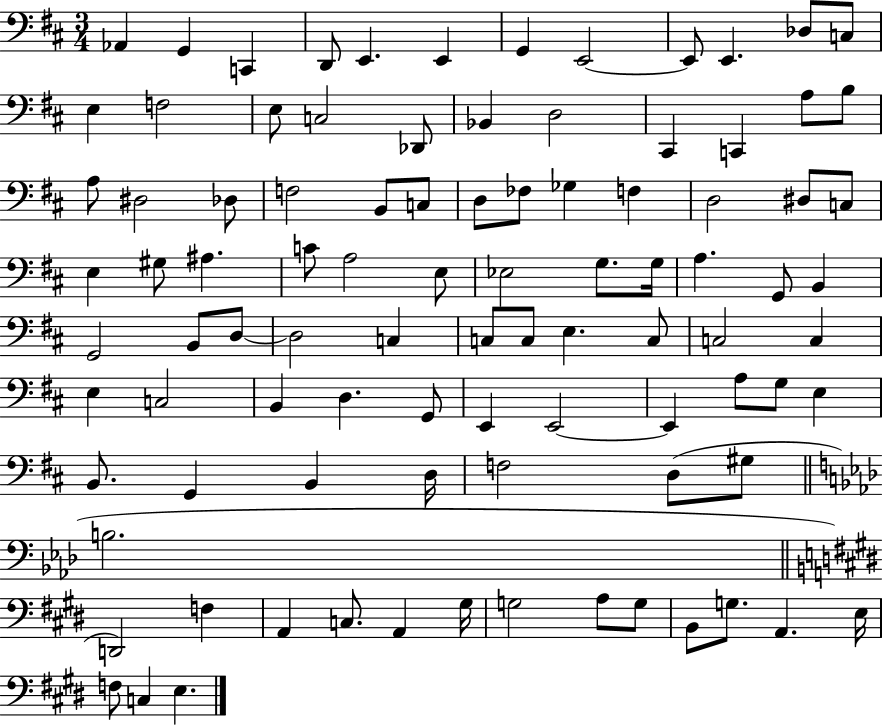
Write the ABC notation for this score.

X:1
T:
M:3/4
L:1/8
K:D clef=bass
_A,,2 G,,2 =C,,2 | D,, E,,3 E,,2 | G,,2 E,,4- | E,, E,,3 _D, =C, |
E,2 =F,4 | E, =C,4 _D,, | _B,,2 D,4 | C,,2 =C,,2 A, B, |
A, ^D,4 _D, | =F,4 B,, =C, | D, _F, _G,2 =F,2 | D,4 ^D, =C, |
E,2 ^G, ^A,3 | =C A,4 E, | _E,4 G,3/2 G,/2 | A,3 G,, B,,2 |
G,,4 B,, D,- | D,4 =C,2 | =C, =C, E,3 =C, | =C,4 =C,2 |
E,2 =C,4 | B,,2 D,3 G,, | E,,2 E,,4- | E,,2 A, G, E,2 |
B,,3/2 G,,2 B,,2 D,/2 | =F,4 (D, ^G, ||
K:Ab clef=bass
=B,6 ||
K:E clef=bass
=D,,4) =F,2 | A,,2 =C,3/2 A,,2 G,/2 | =G,4 A, =G, | B,, =G,3/2 A,,3 E,/2 |
=F, =C,2 E,3 |]